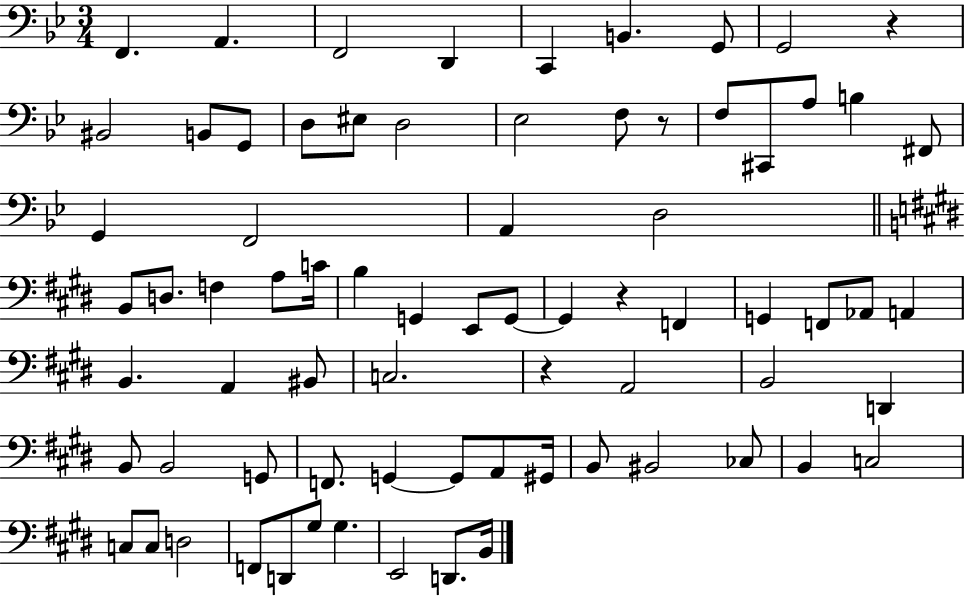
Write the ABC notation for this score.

X:1
T:
M:3/4
L:1/8
K:Bb clef=bass
F,,3 A,,3 | F,,4 D,,2 | C,,2 =B,,3 G,, | G,,4 z2 |
^B,,4 =B,, G,, | D, ^E, D,4 | E,4 F, z | F, ^C,, A, =B,2 ^F,, |
G,,2 F,,4 | A,,2 D,4 ||
K:E clef=bass
B,, =D,3/2 =F,2 A, =C/2 | B,2 =G,,2 E,, =G,,- | =G,,2 z2 =F,,2 | =G,,2 =F,, _A,, =A,,2 |
B,,3 A,,2 ^B,, | =C,6 | z2 A,,4 | B,,4 =D,,2 |
B,, B,,4 =G,, | =F,,3/2 =G,,2- =G,, A,, ^G,,/2 | B,, ^B,,4 _C, | B,,2 =C,4 |
=C, =C, =D,4 | =F,, =D,, G, G,3 | E,,4 =D,,3/2 B,,/2 |]